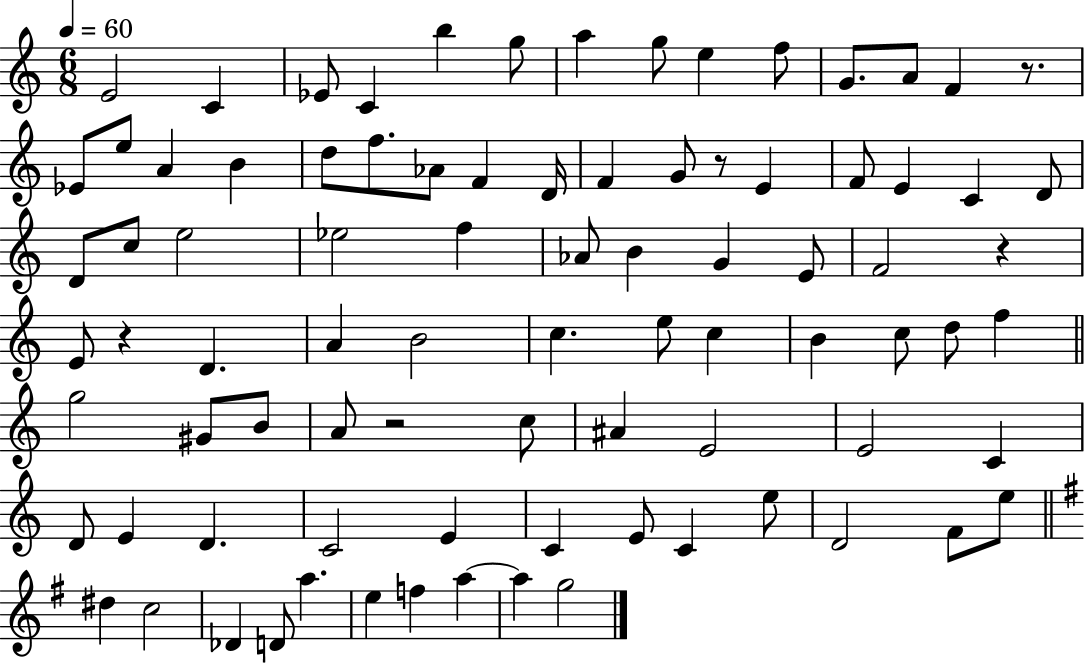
X:1
T:
M:6/8
L:1/8
Q:1/4=60
K:C
E4 C2 | _E C2 b2 g | a2 g e2 f | G3/2 A F2 z3/2 |
_E =e A2 B2 | d f3/2 _A F2 D/2 | F2 G z E2 | F E2 C2 D |
D c e4 | _e4 f2 | _A B2 G2 E | F4 z2 |
E z2 D3 | A2 B4 | c3 e c2 | B2 c d f2 ||
K:C
g4 ^G B | A z4 c | ^A2 E4 | E4 C2 |
D E2 D3 | C4 E2 | C2 E C2 e | D4 F e ||
K:G
^d2 c4 | _D2 =D a3 | e2 =f2 a2- | a2 g4 |]